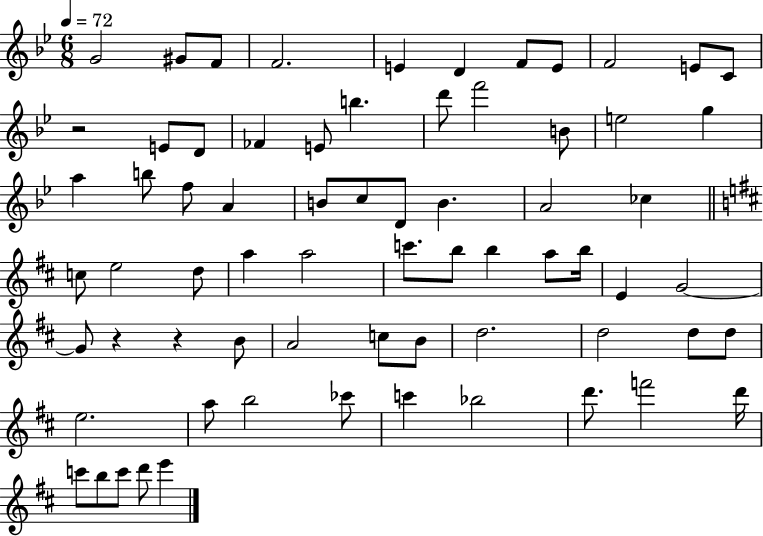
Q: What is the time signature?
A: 6/8